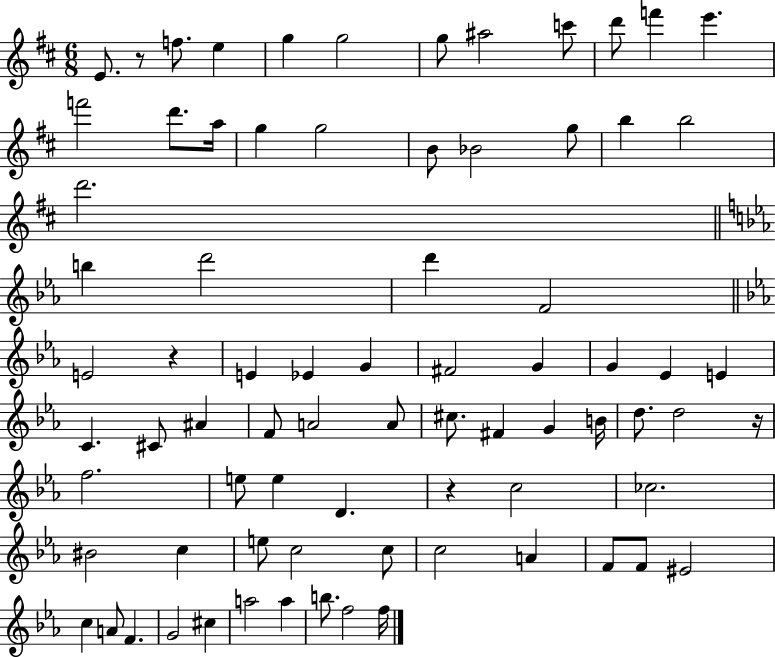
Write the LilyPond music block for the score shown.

{
  \clef treble
  \numericTimeSignature
  \time 6/8
  \key d \major
  e'8. r8 f''8. e''4 | g''4 g''2 | g''8 ais''2 c'''8 | d'''8 f'''4 e'''4. | \break f'''2 d'''8. a''16 | g''4 g''2 | b'8 bes'2 g''8 | b''4 b''2 | \break d'''2. | \bar "||" \break \key ees \major b''4 d'''2 | d'''4 f'2 | \bar "||" \break \key ees \major e'2 r4 | e'4 ees'4 g'4 | fis'2 g'4 | g'4 ees'4 e'4 | \break c'4. cis'8 ais'4 | f'8 a'2 a'8 | cis''8. fis'4 g'4 b'16 | d''8. d''2 r16 | \break f''2. | e''8 e''4 d'4. | r4 c''2 | ces''2. | \break bis'2 c''4 | e''8 c''2 c''8 | c''2 a'4 | f'8 f'8 eis'2 | \break c''4 a'8 f'4. | g'2 cis''4 | a''2 a''4 | b''8. f''2 f''16 | \break \bar "|."
}